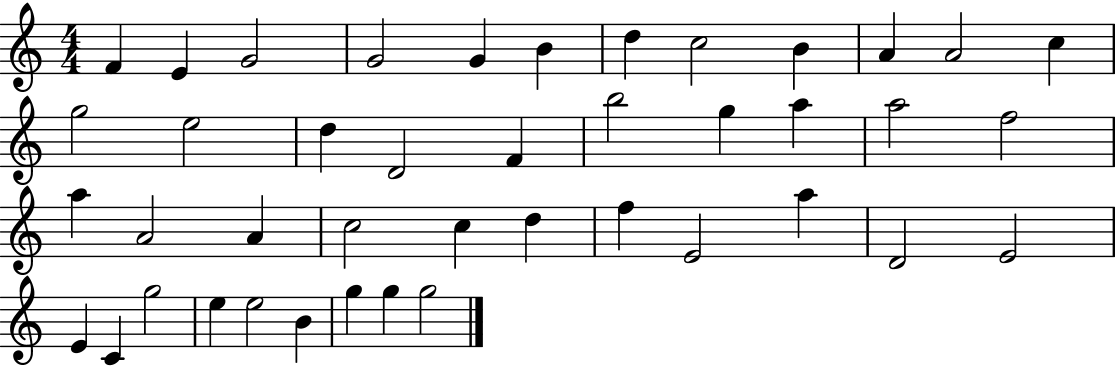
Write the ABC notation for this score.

X:1
T:
M:4/4
L:1/8
K:C
F2 E2 G4 | G4 G2 B2 | d2 c4 B2 | A2 A4 c2 |
g4 e4 | d2 D4 F2 | b4 g2 a2 | a4 f4 |
a2 A4 A2 | c4 c2 d2 | f2 E4 a2 | D4 E4 |
E2 C2 g4 | e2 e4 B2 | g2 g2 g4 |]